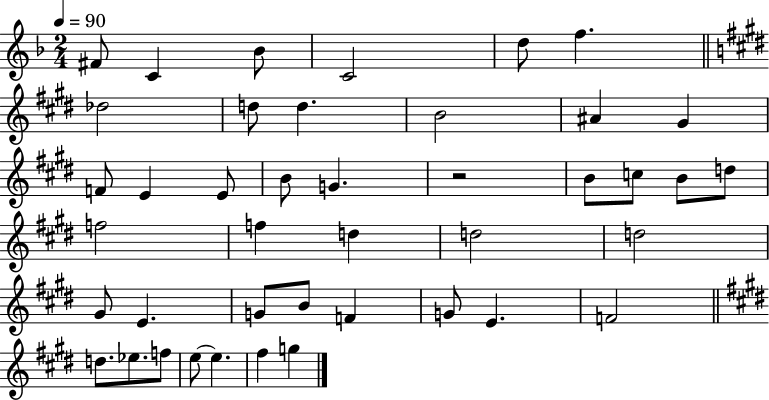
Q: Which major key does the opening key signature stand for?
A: F major